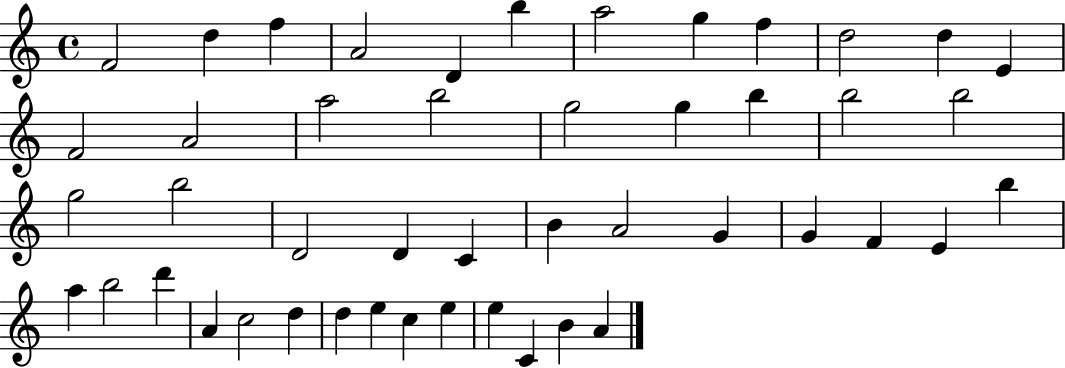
X:1
T:
M:C
L:1/8
K:C
F4 d2 f2 | A4 D2 b2 | a4 g2 f2 | d4 d2 E2 |
F4 A4 | a4 b4 | g4 g2 b2 | b4 b4 |
g4 b4 | D4 D2 C2 | B2 A4 G2 | G2 F2 E2 b2 |
a2 b4 d'2 | A2 c4 d2 | d2 e2 c2 e2 | e2 C2 B2 A2 |]